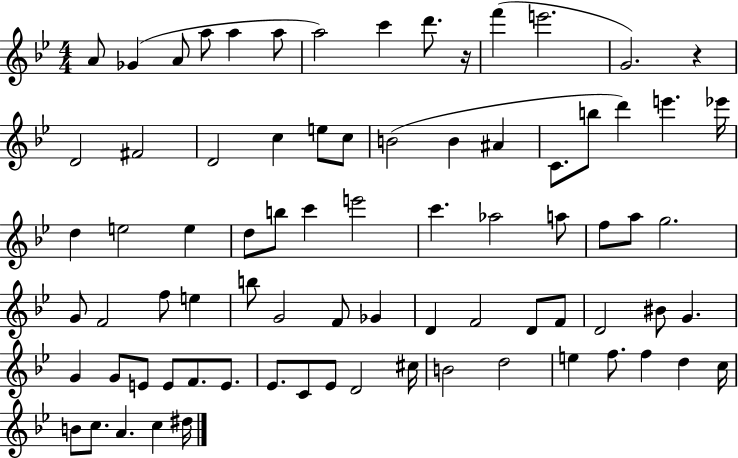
{
  \clef treble
  \numericTimeSignature
  \time 4/4
  \key bes \major
  a'8 ges'4( a'8 a''8 a''4 a''8 | a''2) c'''4 d'''8. r16 | f'''4( e'''2. | g'2.) r4 | \break d'2 fis'2 | d'2 c''4 e''8 c''8 | b'2( b'4 ais'4 | c'8. b''8 d'''4) e'''4. ees'''16 | \break d''4 e''2 e''4 | d''8 b''8 c'''4 e'''2 | c'''4. aes''2 a''8 | f''8 a''8 g''2. | \break g'8 f'2 f''8 e''4 | b''8 g'2 f'8 ges'4 | d'4 f'2 d'8 f'8 | d'2 bis'8 g'4. | \break g'4 g'8 e'8 e'8 f'8. e'8. | ees'8. c'8 ees'8 d'2 cis''16 | b'2 d''2 | e''4 f''8. f''4 d''4 c''16 | \break b'8 c''8. a'4. c''4 dis''16 | \bar "|."
}